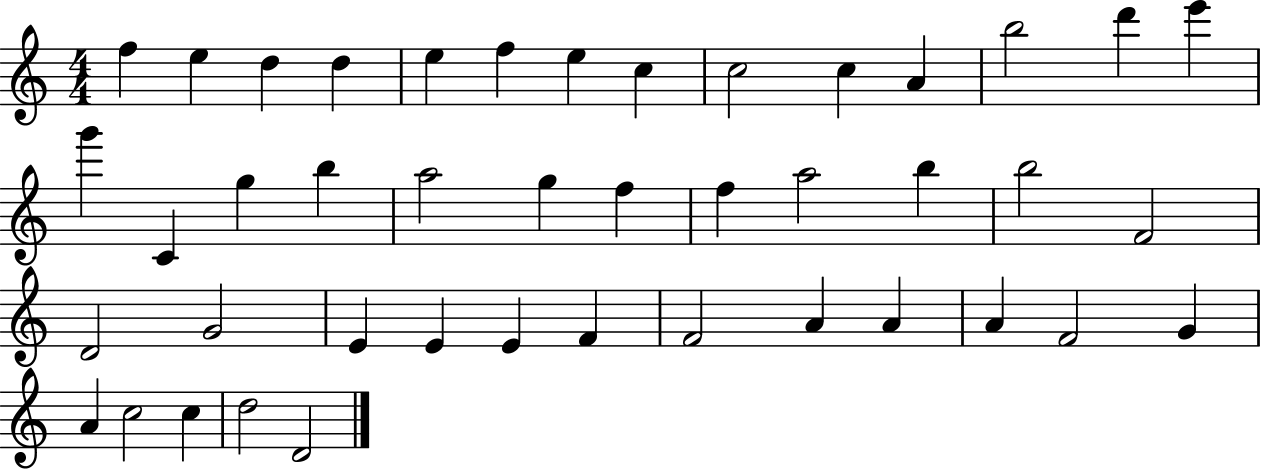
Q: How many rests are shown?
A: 0